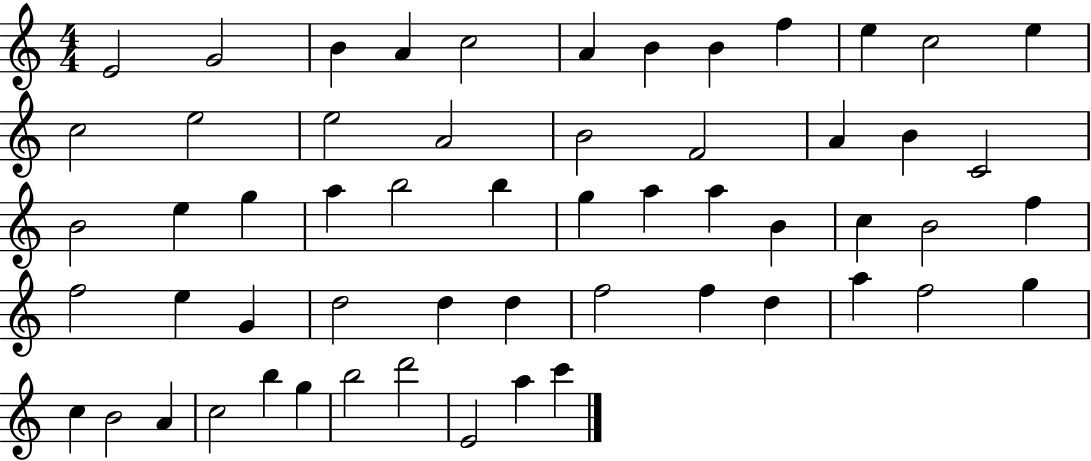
{
  \clef treble
  \numericTimeSignature
  \time 4/4
  \key c \major
  e'2 g'2 | b'4 a'4 c''2 | a'4 b'4 b'4 f''4 | e''4 c''2 e''4 | \break c''2 e''2 | e''2 a'2 | b'2 f'2 | a'4 b'4 c'2 | \break b'2 e''4 g''4 | a''4 b''2 b''4 | g''4 a''4 a''4 b'4 | c''4 b'2 f''4 | \break f''2 e''4 g'4 | d''2 d''4 d''4 | f''2 f''4 d''4 | a''4 f''2 g''4 | \break c''4 b'2 a'4 | c''2 b''4 g''4 | b''2 d'''2 | e'2 a''4 c'''4 | \break \bar "|."
}